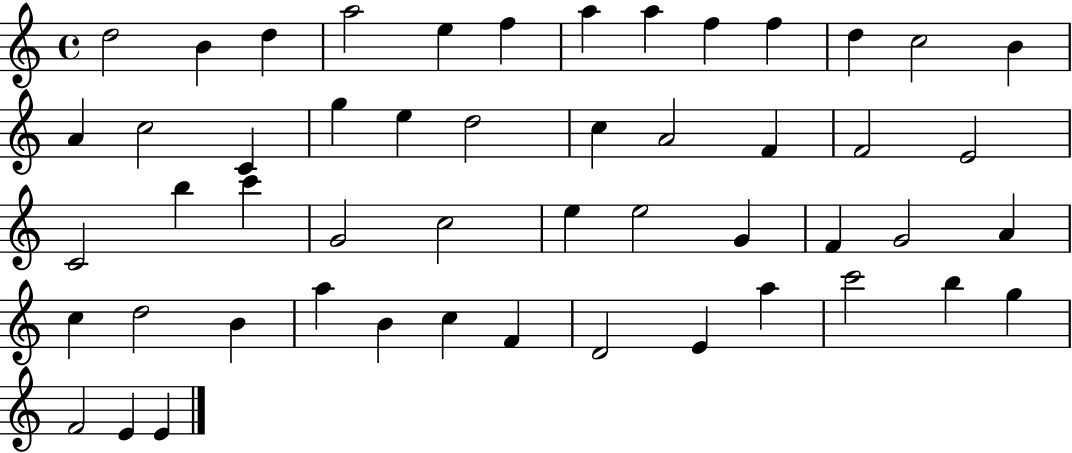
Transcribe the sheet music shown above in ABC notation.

X:1
T:
M:C
L:1/8
K:C
d4 B2 d2 | a4 e2 f2 | a2 a2 f2 f2 | d2 c4 B2 |
A2 c4 C2 | g2 e2 d4 | c2 A4 F2 | F4 E4 |
C4 b2 c'2 | G4 c4 | e2 e4 G2 | F2 G4 A2 |
c2 d4 B2 | a2 B2 c2 F2 | D4 E2 a2 | c'4 b2 g2 |
F4 E2 E2 |]